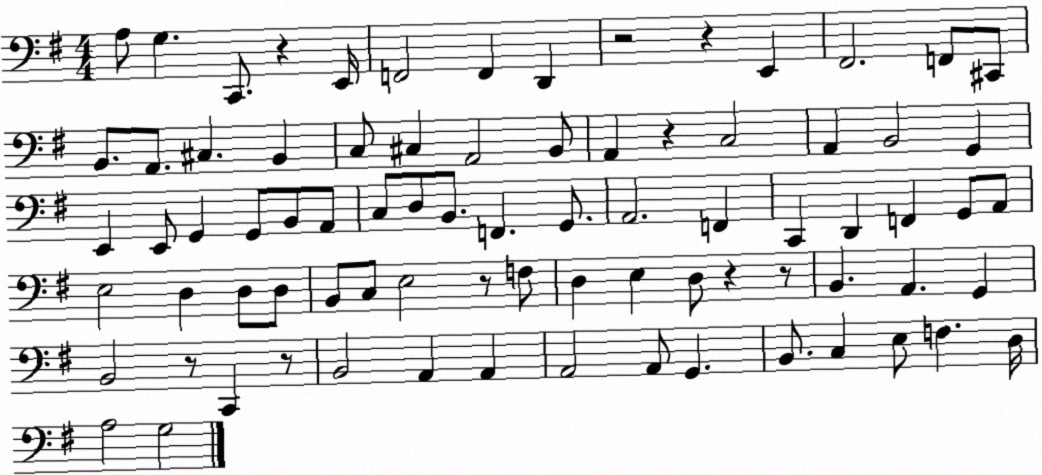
X:1
T:
M:4/4
L:1/8
K:G clef=bass
A, G,3 C,,3/2 z2 E,,/2 | =F,,4 =F,,2 D,,2 | z4 z2 E,,2 | F,,6 =F,, ^C,, |
B,,3/2 A,,3/2 ^C,3 B,,2 | C, ^C,2 A,,4 B,, | A,,2 z2 C,4 | A,,2 B,,4 G,,2 |
E,,2 E,, G,,2 G,, B,, A,, | C, D, B,,3/2 =F,,3 G,,3/2 | A,,6 =F,,2 | C,,2 D,,2 =F,,2 G,, A,, |
E,4 D,2 D, D, | B,, C, E,4 z =F, | D,2 E,2 D, z2 z | B,,3 A,,3 G,,2 |
B,,4 z C,,2 z | B,,4 A,,2 A,,2 | A,,4 A,, G,,3 | B,,3/2 C,2 E, =F,3 D,/2 |
A,4 G,4 |]